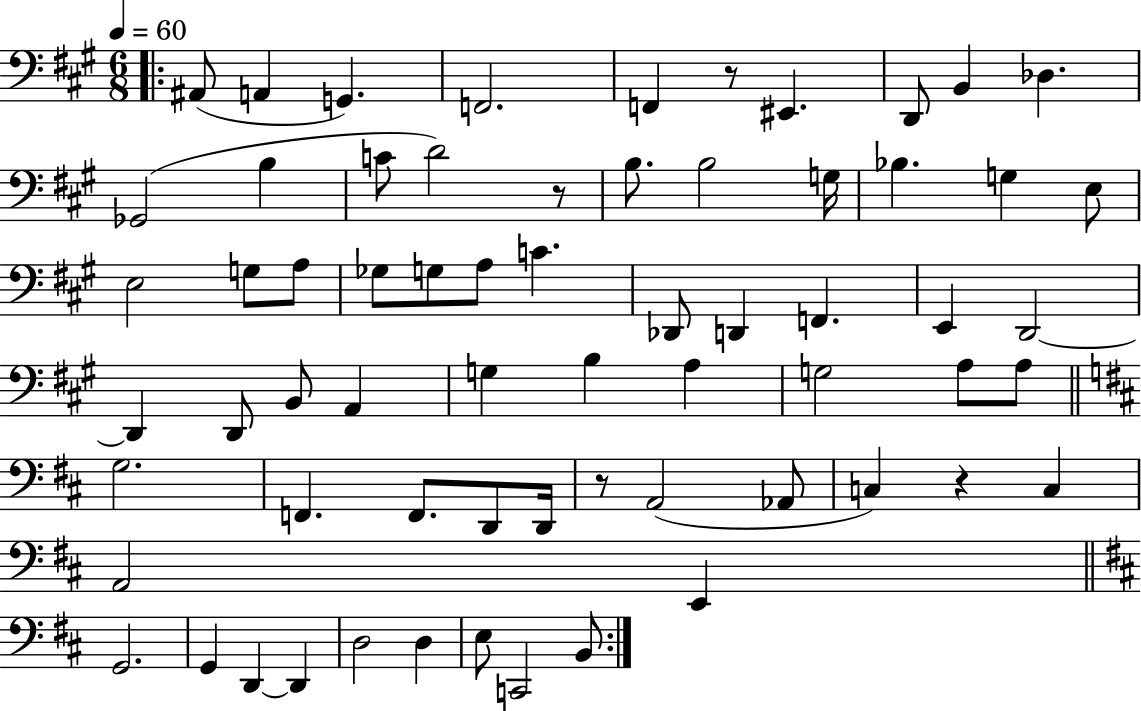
{
  \clef bass
  \numericTimeSignature
  \time 6/8
  \key a \major
  \tempo 4 = 60
  \repeat volta 2 { \bar ".|:" ais,8( a,4 g,4.) | f,2. | f,4 r8 eis,4. | d,8 b,4 des4. | \break ges,2( b4 | c'8 d'2) r8 | b8. b2 g16 | bes4. g4 e8 | \break e2 g8 a8 | ges8 g8 a8 c'4. | des,8 d,4 f,4. | e,4 d,2~ | \break d,4 d,8 b,8 a,4 | g4 b4 a4 | g2 a8 a8 | \bar "||" \break \key b \minor g2. | f,4. f,8. d,8 d,16 | r8 a,2( aes,8 | c4) r4 c4 | \break a,2 e,4 | \bar "||" \break \key d \major g,2. | g,4 d,4~ d,4 | d2 d4 | e8 c,2 b,8 | \break }
}